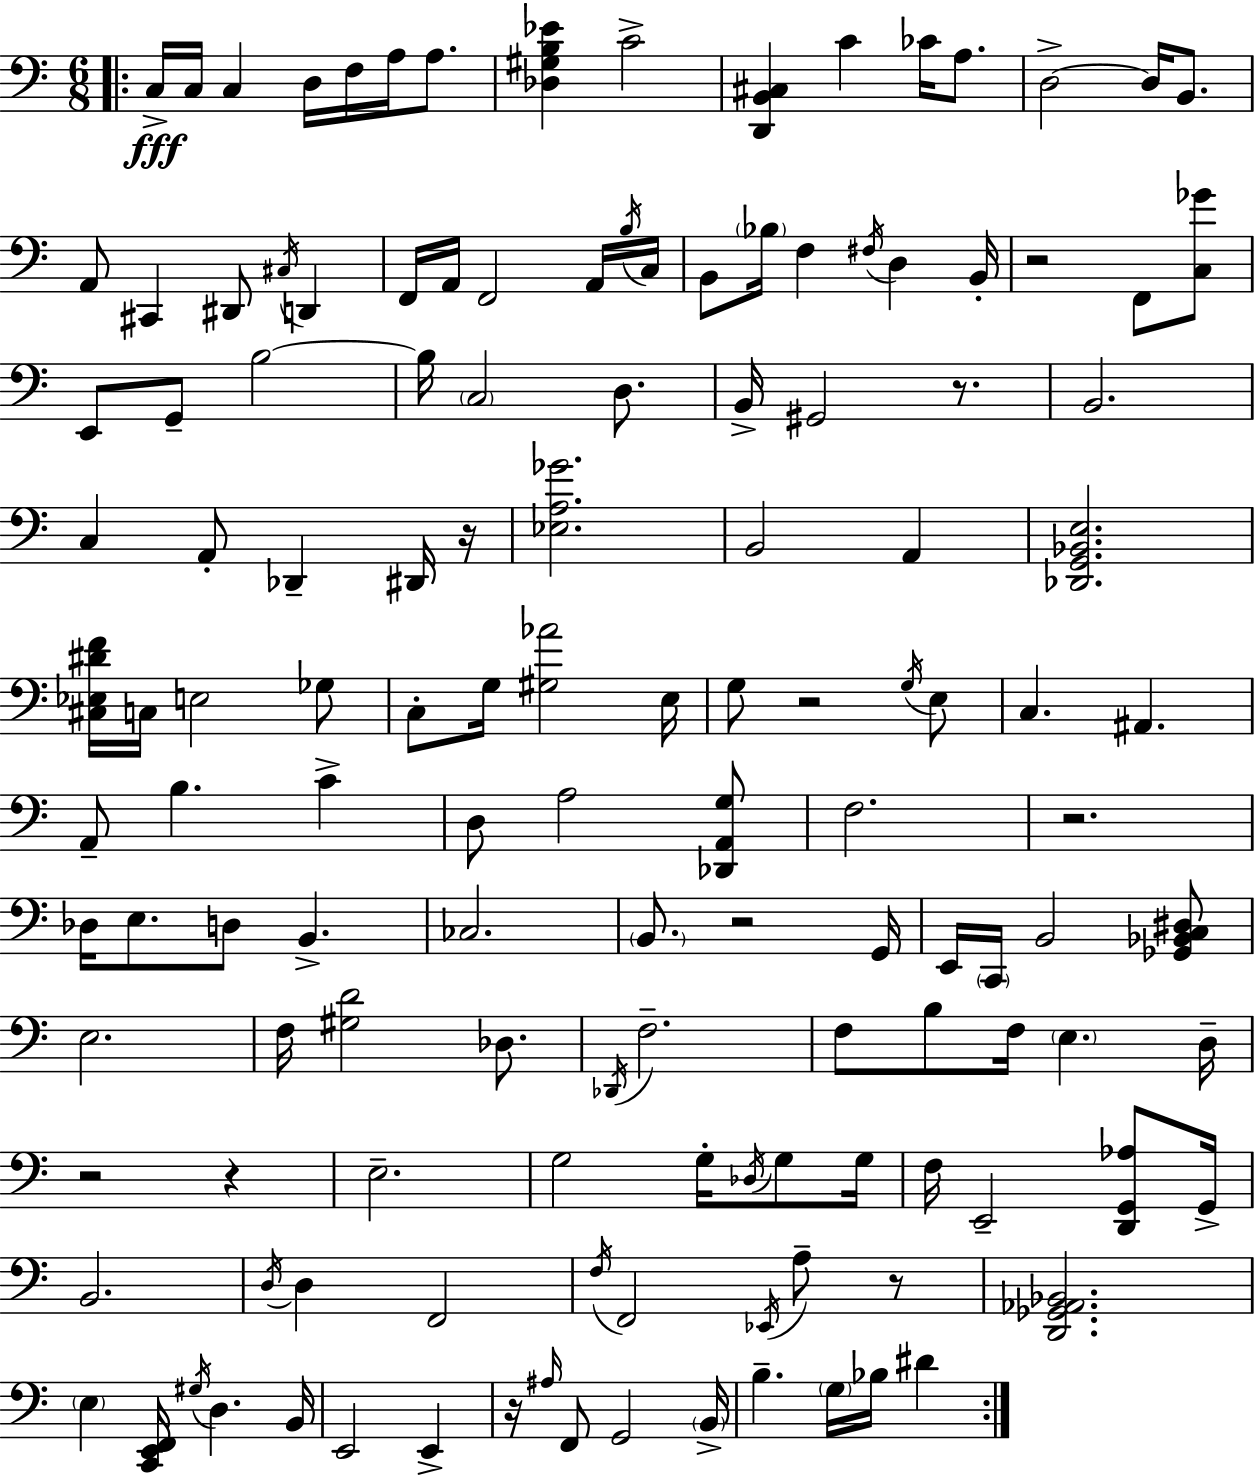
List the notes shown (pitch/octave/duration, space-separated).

C3/s C3/s C3/q D3/s F3/s A3/s A3/e. [Db3,G#3,B3,Eb4]/q C4/h [D2,B2,C#3]/q C4/q Cb4/s A3/e. D3/h D3/s B2/e. A2/e C#2/q D#2/e {C#3/s} D2/q F2/s A2/s F2/h A2/s {B3/s} C3/s B2/e Bb3/s F3/q {F#3/s} D3/q B2/s R/h F2/e [C3,Gb4]/e E2/e G2/e B3/h B3/s C3/h D3/e. B2/s G#2/h R/e. B2/h. C3/q A2/e Db2/q D#2/s R/s [Eb3,A3,Gb4]/h. B2/h A2/q [Db2,G2,Bb2,E3]/h. [C#3,Eb3,D#4,F4]/s C3/s E3/h Gb3/e C3/e G3/s [G#3,Ab4]/h E3/s G3/e R/h {G3/s} E3/e C3/q. A#2/q. A2/e B3/q. C4/q D3/e A3/h [Db2,A2,G3]/e F3/h. R/h. Db3/s E3/e. D3/e B2/q. Cb3/h. B2/e. R/h G2/s E2/s C2/s B2/h [Gb2,Bb2,C3,D#3]/e E3/h. F3/s [G#3,D4]/h Db3/e. {Db2/s} F3/h. F3/e B3/e F3/s E3/q. D3/s R/h R/q E3/h. G3/h G3/s {Db3/s} G3/e G3/s F3/s E2/h [D2,G2,Ab3]/e G2/s B2/h. {D3/s} D3/q F2/h {F3/s} F2/h {Eb2/s} A3/e R/e [D2,Gb2,Ab2,Bb2]/h. E3/q [C2,E2,F2]/s {G#3/s} D3/q. B2/s E2/h E2/q R/s {A#3/s} F2/e G2/h B2/s B3/q. G3/s Bb3/s D#4/q